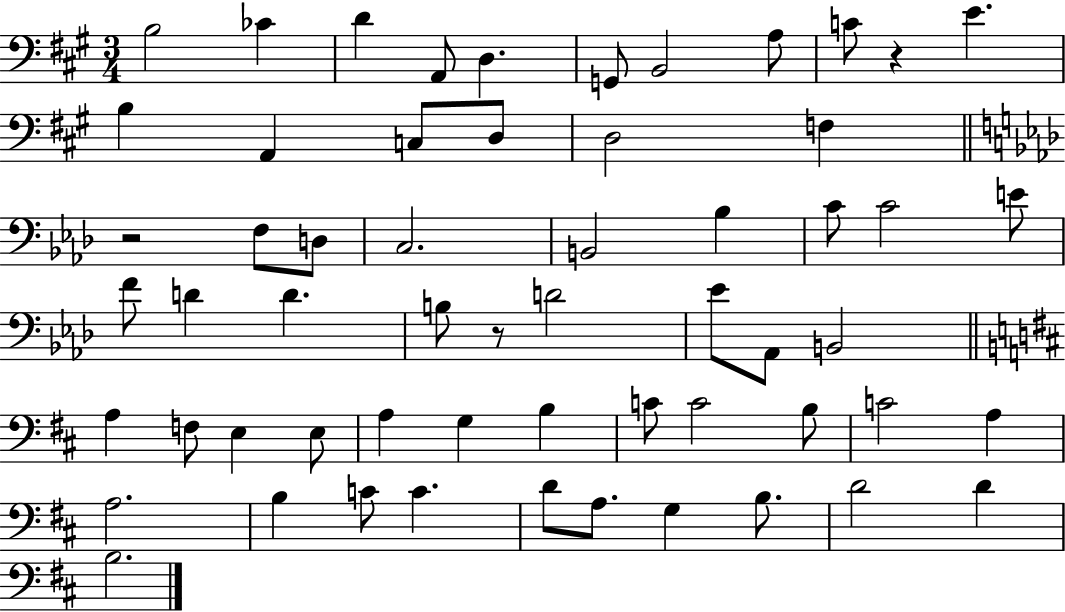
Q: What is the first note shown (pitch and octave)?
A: B3